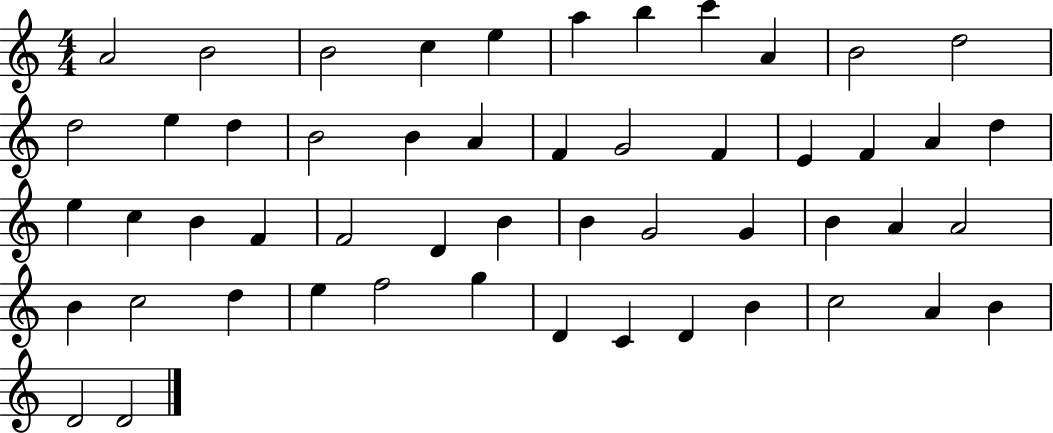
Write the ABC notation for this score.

X:1
T:
M:4/4
L:1/8
K:C
A4 B4 | B4 c2 e2 | a2 b2 c'2 A2 | B4 d4 |
d4 e2 d2 | B4 B2 A2 | F2 G4 F2 | E2 F2 A2 d2 |
e2 c2 B2 F2 | F4 D2 B2 | B2 G4 G2 | B2 A2 A4 |
B2 c4 d2 | e2 f4 g2 | D2 C2 D2 B2 | c4 A2 B2 |
D4 D4 |]